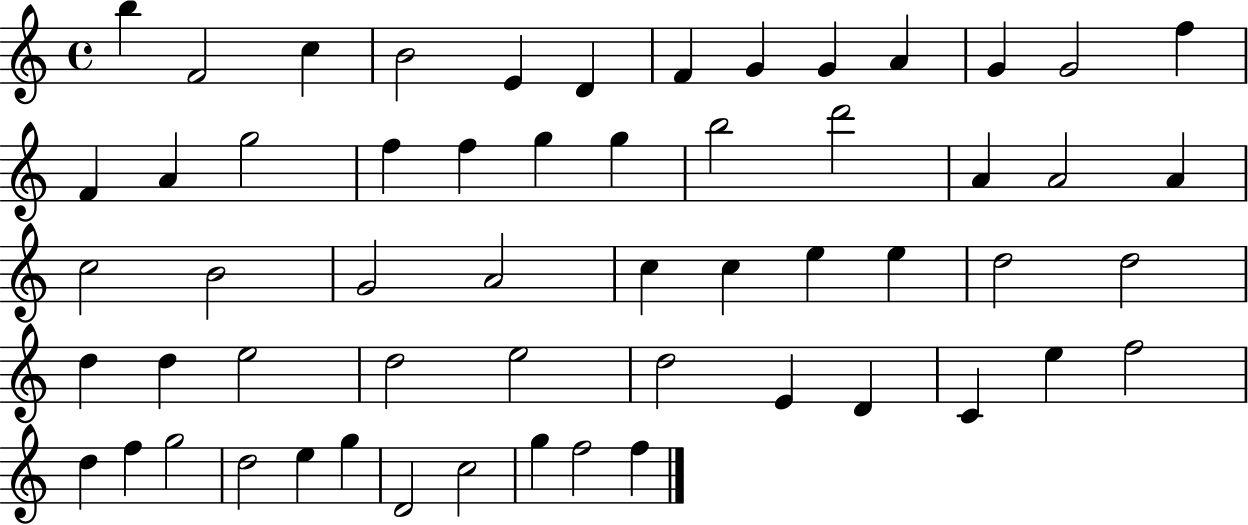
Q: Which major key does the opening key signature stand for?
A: C major